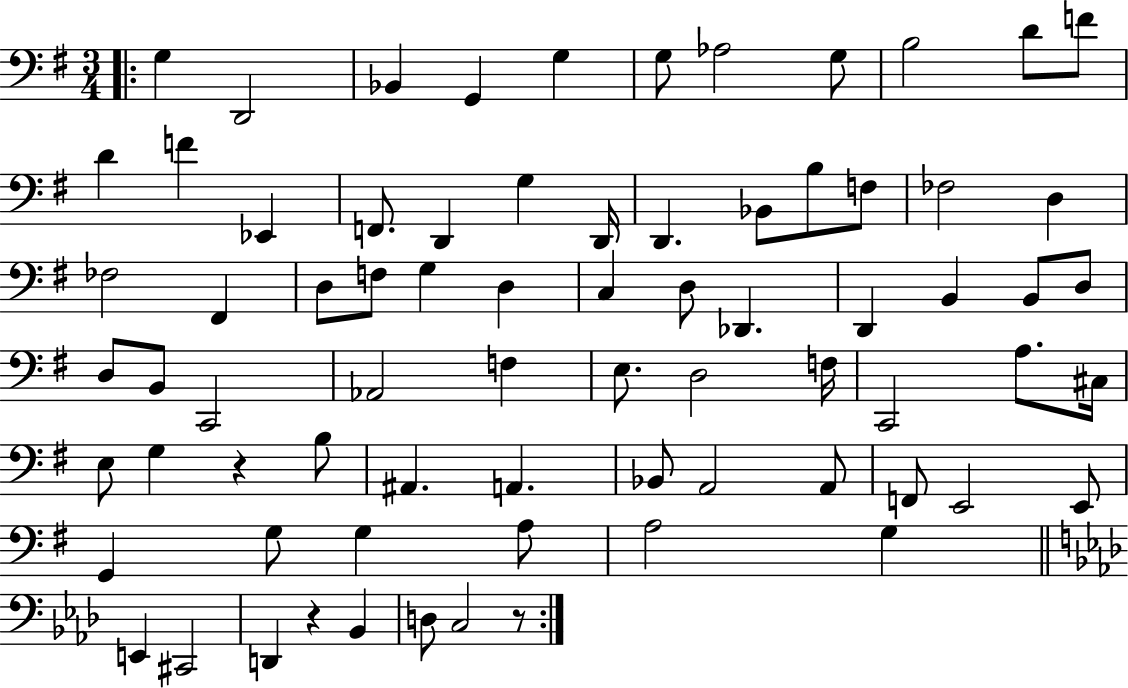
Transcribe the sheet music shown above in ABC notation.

X:1
T:
M:3/4
L:1/8
K:G clef=bass
|: G,2 D,,4 | _B,,2 G,,2 G,2 | G, _A,4 G, | B,4 D =F |
D2 =F2 _E,,2 | =F,,3/2 D,,2 G,2 D,,/2 | D,,3 _B,, =B, =F, | _F,4 D,2 |
_F,4 ^F,,2 | D, =F, G,2 D,2 | C,2 D, _D,,3 | D,,2 B,,2 B,, D, |
D, B,, C,,4 | _A,,4 =F,2 | E,3/2 D,4 =F,/2 | C,,4 A,3/2 ^C,/2 |
E, G,2 z2 B, | ^A,,3 =A,,3 | _B,, A,,4 A,, | =F,, E,,4 E,, |
G,,2 G, G,2 A, | A,4 G,2 ||
K:Ab clef=bass
=E,,2 ^C,,4 | =D,,2 z2 B,,2 | =D, C,4 z :|